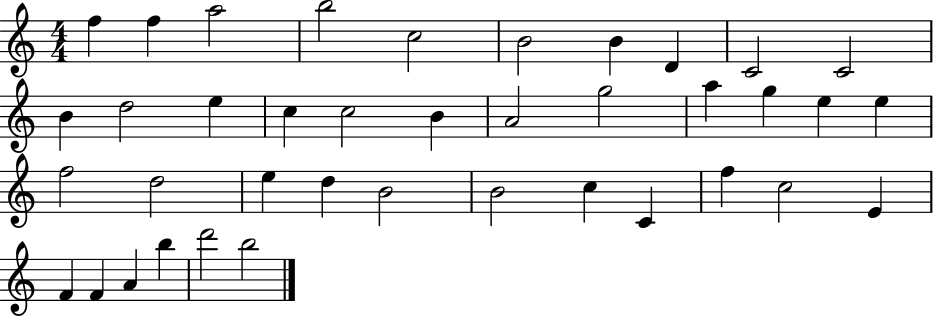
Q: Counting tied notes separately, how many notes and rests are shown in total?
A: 39